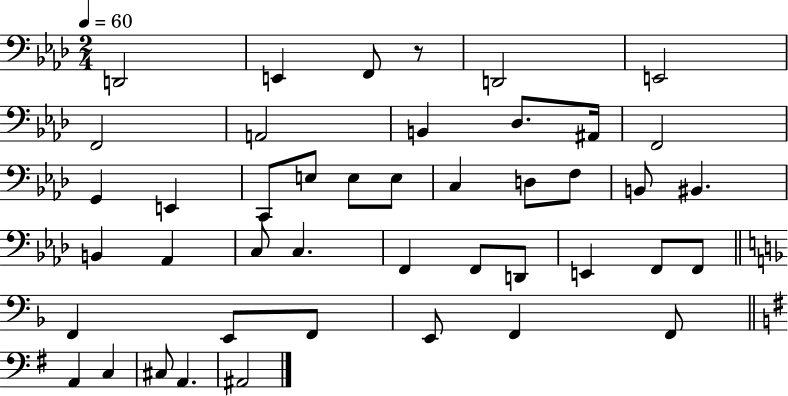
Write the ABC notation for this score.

X:1
T:
M:2/4
L:1/8
Q:1/4=60
K:Ab clef=bass
=D,,4 | =E,,2 F,, z | =D,,4 | =E,,4 |
F,,4 | =A,,4 | =B,,2 D,3/2 ^A,,/2 | F,,4 |
G,,2 =E,,2 | C,, =E, =E, =E, | C,2 =D, F, | =B,, ^B,,3 |
=B,,2 A,,2 | C, C,3 | F,,2 F,, =D,, | =E,,2 F,, F,, ||
K:F clef=bass
F,,2 E,, F,, | E,, F,,2 F,, ||
K:G clef=bass
A,,2 C,2 | ^C, A,,3 | ^A,,4 |]